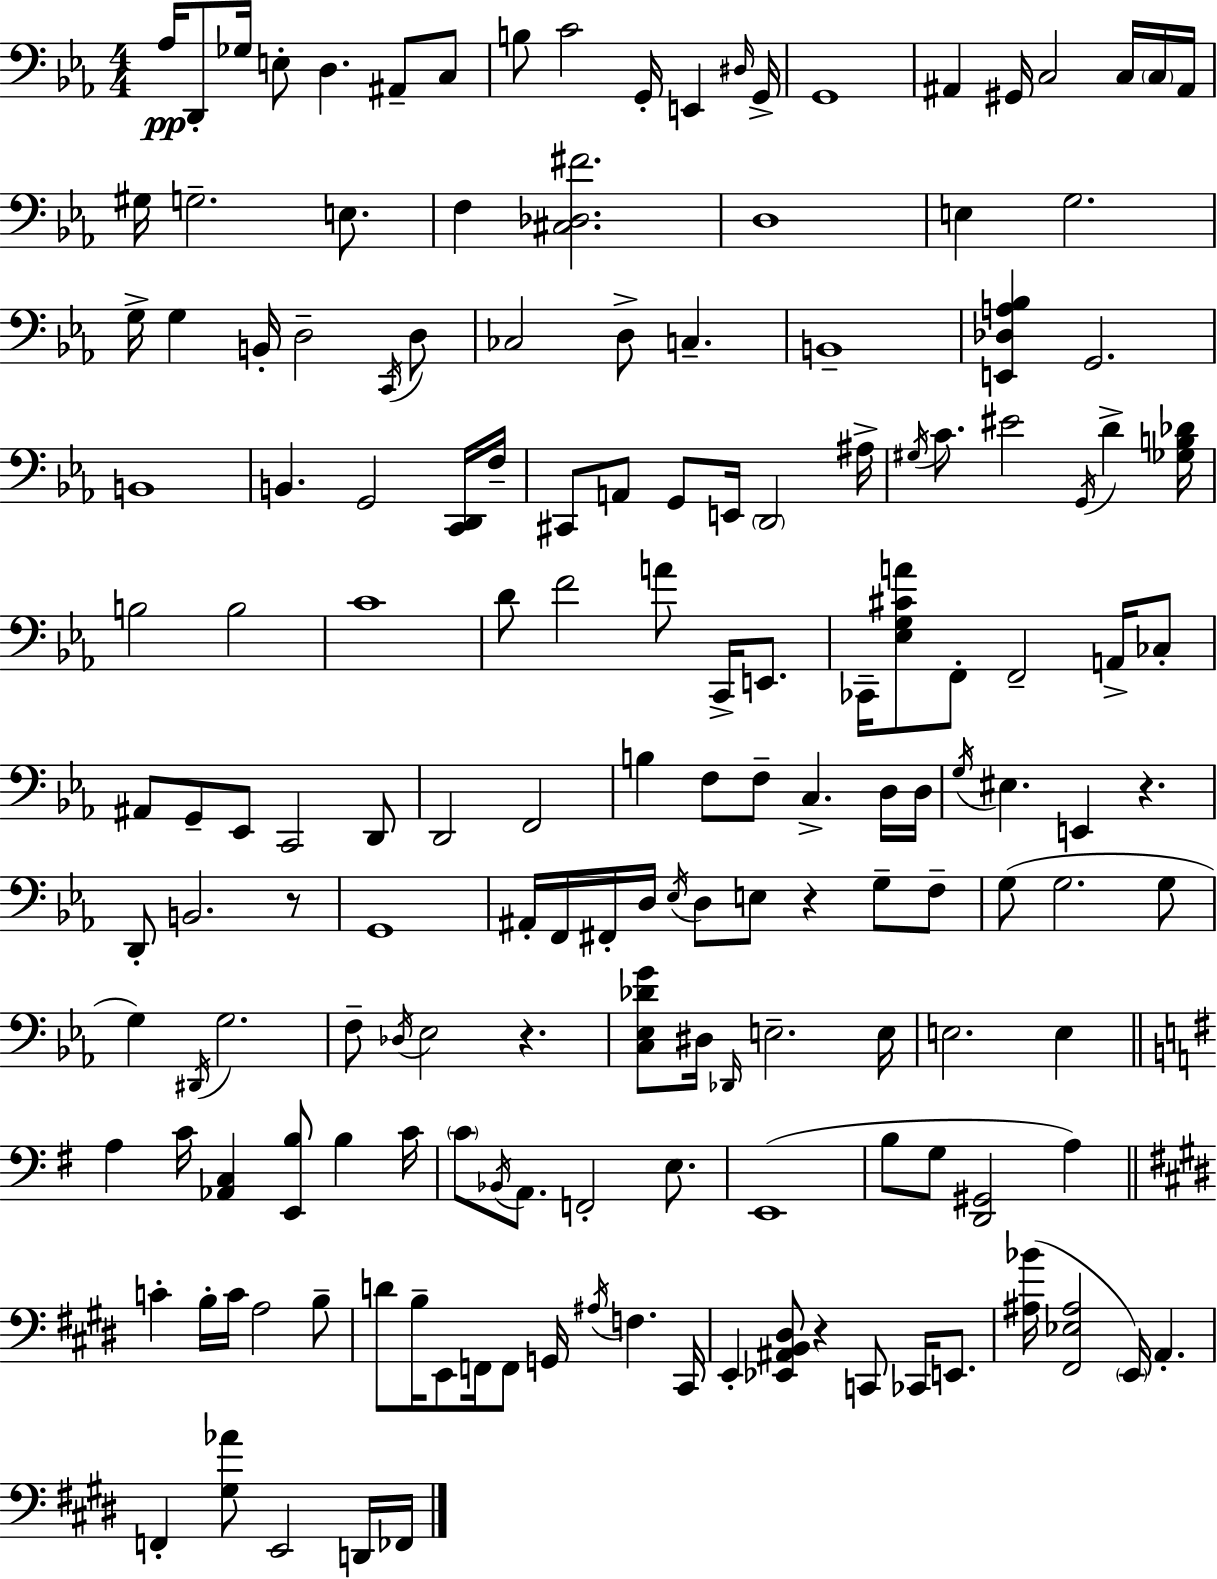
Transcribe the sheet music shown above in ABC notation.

X:1
T:
M:4/4
L:1/8
K:Eb clef=bass
!pp!A,/2 .D,, _G,/2 .=E, D,3 !tenuto!^A,, C, | =B, C4 .G,,/2 =E,,2 {^D,/2} !accent!G,,/2 | G,,8 | ^A,,2 ^G,,/2 C,4 C,/2 C,/2 ^A,,/2 |
^G,/2 !tenuto!=G,6 =E,3/2 | F,2 [^C,_D,^F]6 | D,8 | =E,2 G,6 |
!accent!G,/2 G,2 .=B,,/2 !tenuto!D,4 {/C,,/2} D, | _C,4 !accent!D, !tenuto!=C,3 | !tenuto!=B,,8 | [=E,,_D,=A,B,]2 G,,6 |
=B,,8 | =B,,3 G,,4 [C,,D,,]/2 !tenuto!F,/2 | ^C,, =A,, G,, =E,,/2 D,,4 !accent!^A,/2 | {/^G,/2} C3/2 ^E4 {/=G,,/2} !accent!D2 [_G,=B,_D]/2 |
=B,4 =B,4 | C8 | D F4 =A !accent!C,,/2 =E,,3/2 | !tenuto!_C,,/2 [E,G,^C=A] .F,, !tenuto!F,,4 !accent!=A,,/2 ._C, |
^A,, !tenuto!G,, E,, C,,4 D,, | D,,4 F,,4 | =B,2 F, !tenuto!F, !accent!C,3 D,/2 D,/2 | {/G,/2} ^E,3 =E,,2 z3 |
.D,, =B,,6 z | G,,8 | .^A,,/2 F,,/2 .^F,,/2 D,/2 {/E,/2} D, =E, z2 !tenuto!G, !tenuto!=F, | (G, G,6 G, |
G,2) {/^D,,/2} G,6 | !tenuto!F, {/_D,/2} E,4 z3 | [C,E,_DG] ^D,/2 {_D,,/2} !tenuto!=E,6 =E,/2 | =E,6 =E,2 ||
K:G clef=bass
A,2 C/2 [_A,,C,]2 [E,,B,] B,2 C/2 | C {/_B,,/2} A,,3/2 .=F,,4 E,3/2 | (E,,8 | B, G, [D,,^G,,]4 A,2) ||
K:E clef=bass
.=C2 .B,/2 =C/2 A,4 !tenuto!B, | =D !tenuto!B,/2 E,, =F,,/2 =F,, =G,,/2 {/^A,/2} =F,3 C,,/2 | .E,,2 [_E,,^A,,B,,D,] z2 =C,, _C,,/2 =E,,3/2 | ([^A,_B]/2 [F,,_E,^A,]4 =E,,/2) .=A,,3 |
.=F,,2 [G,_A] E,,4 =D,,/2 _F,,/2 |]